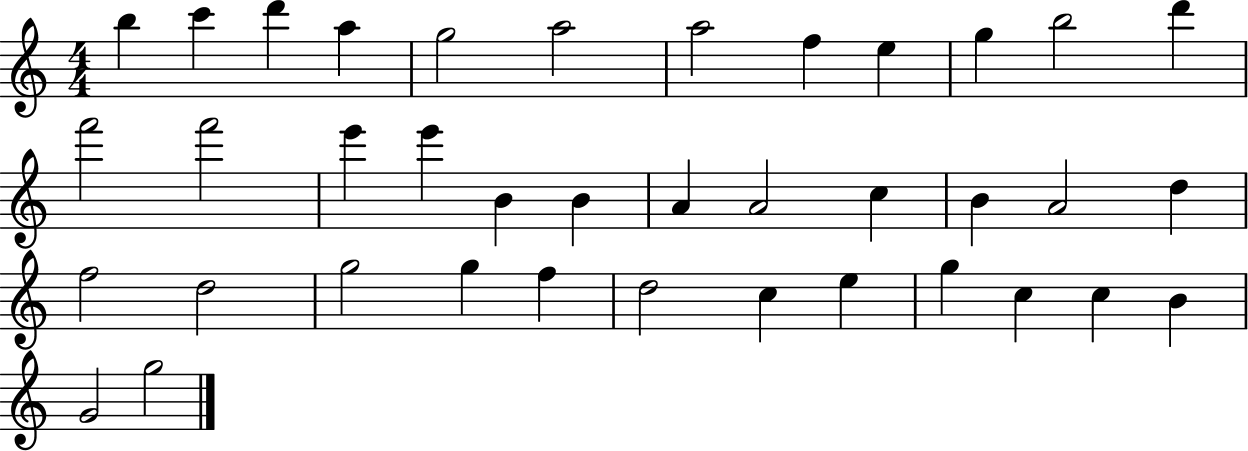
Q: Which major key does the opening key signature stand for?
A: C major